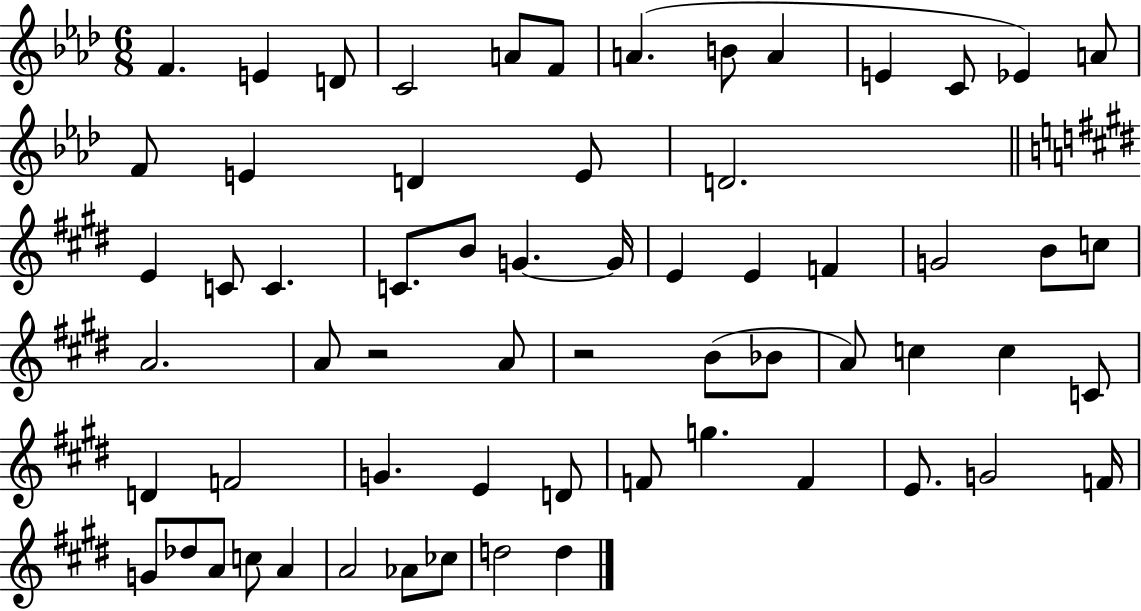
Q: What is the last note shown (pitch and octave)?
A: D5